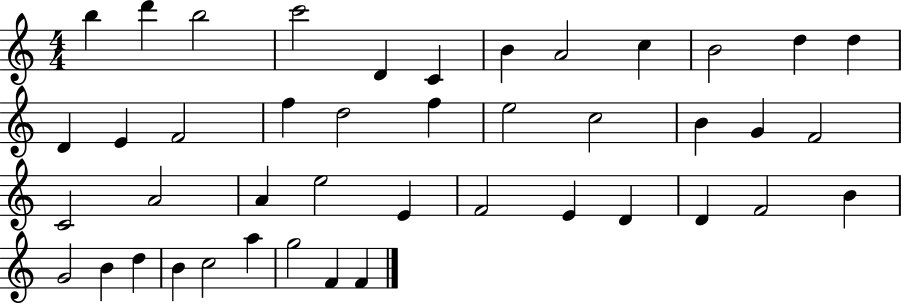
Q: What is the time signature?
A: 4/4